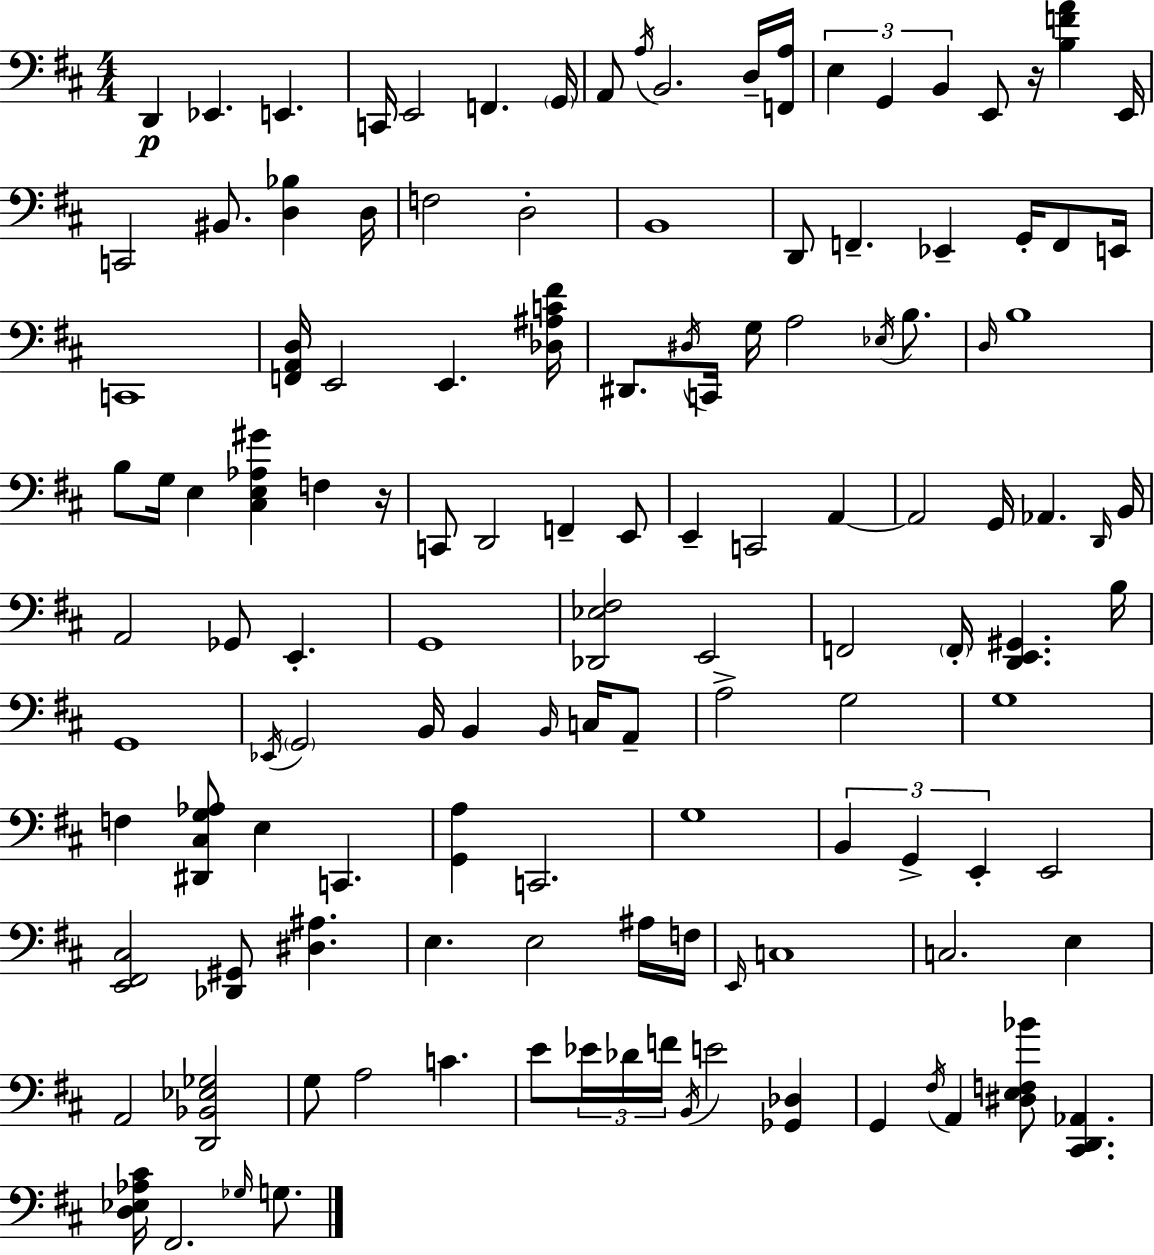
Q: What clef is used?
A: bass